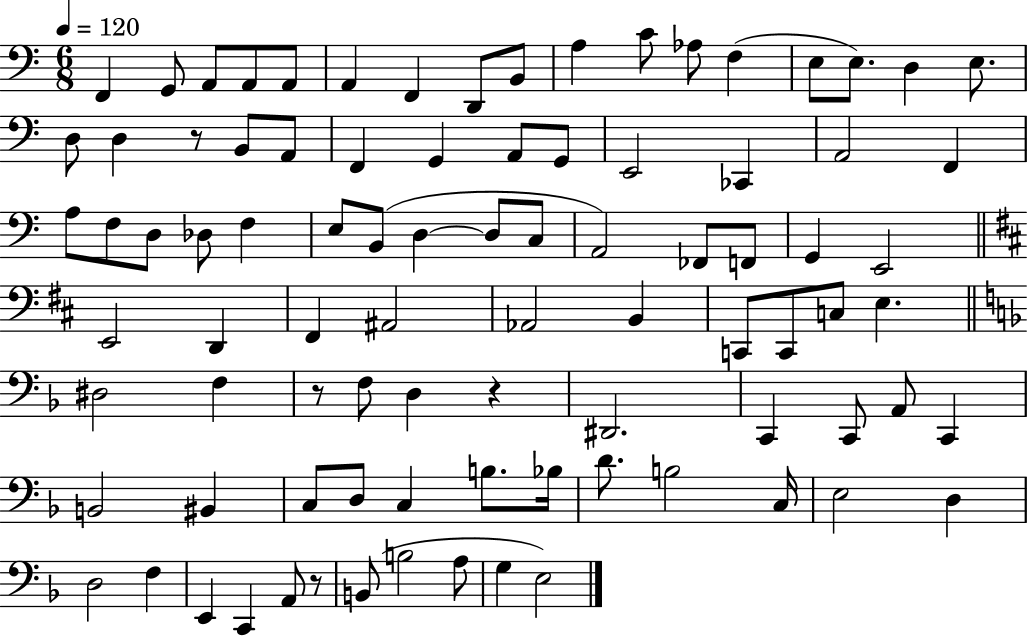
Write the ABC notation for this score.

X:1
T:
M:6/8
L:1/8
Q:1/4=120
K:C clef=bass
F,,2 G,, A,, A,, A,, | A,,2 F,,2 D,, B,, | A,2 C _A, (F,2 | E, E,3/2) D,2 E,3/2 |
D, D,2 z B,, A,, | F,,2 G,,2 A,, G,, | E,,4 _C,,2 | A,,4 F,,2 |
A, F, D, _D, F,2 | E, (B,, D,2- D, C, | A,,4) _F,, =F,, | G,,2 E,,4 ||
K:D clef=bass
E,,4 D,,2 | F,,2 ^A,,4 | _A,,4 B,,2 | =C,, =C,, =C, E,3 ||
K:Dm clef=bass
^D,4 F,2 | z F, D,2 z2 | ^D,,6 | C,,2 C,, A,, C,,2 |
=B,,4 ^B,,2 | C, D, C,2 =B,3/2 _B,/2 | D3/2 =B,4 C,/2 | E,4 D,2 |
D,4 F,2 | E,,2 C,,2 A,, z | (=B,, =B,4 A, | G,2 E,4) |]